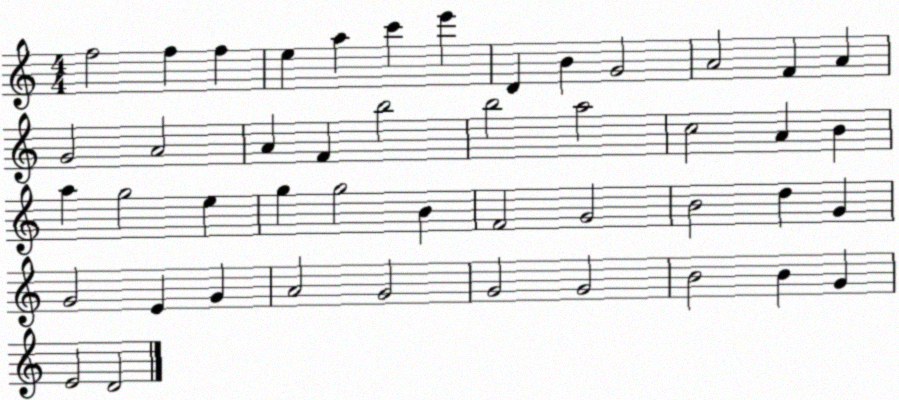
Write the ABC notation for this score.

X:1
T:
M:4/4
L:1/8
K:C
f4 f2 f2 | e2 a2 c'2 e'2 | D2 B2 G4 | A4 F2 A2 |
G4 A4 | A2 F2 b4 | b4 a4 | c4 A2 B2 |
a2 g4 e2 | g2 g4 B2 | F4 G4 | B4 d2 G2 |
G4 E2 G2 | A4 G4 | G4 G4 | B4 B2 G2 |
E4 D4 |]